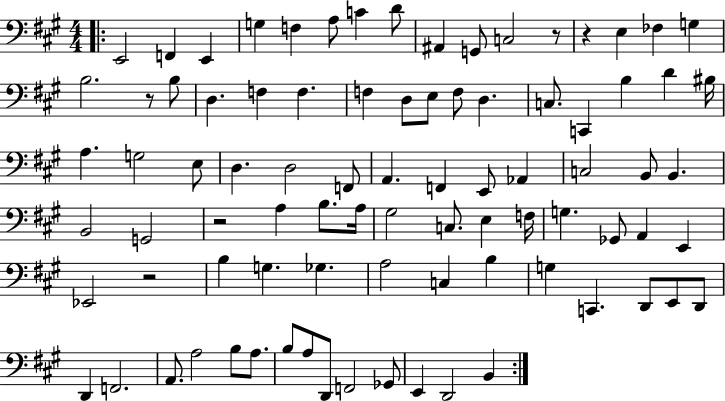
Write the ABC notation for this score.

X:1
T:
M:4/4
L:1/8
K:A clef=bass
|: E,,4 =F,,2 E,,2 | =G,2 =F,2 A, =C2 D | ^A,,2 =G,, =C,4 z | z2 E,2 _F,2 =G,2 |
B,6 z B, | D,3 =F,2 =F,3 | =F,2 D, E, =F, D,3 | =C,3/2 =C,,2 B,2 D2 ^B,/2 |
A,3 =G,4 E, | D,3 D,4 =F,, | A,,3 =F,,2 E,, _A,,2 | =C,4 B,, B,,3 |
B,,4 =G,,4 | z4 A,2 B,3/2 A,/2 | G,4 =C,3/2 E,2 =F,/2 | =G,3 _G,, A,,2 E,,2 |
_E,,4 z4 | B,2 =G,3 _G,3 | A,4 =C,2 B,2 | =G,2 =C,,3 D,, E,, D,, |
D,,2 =F,,6 | A,,3/2 A,4 B, A,3/2 | B, A, D,, =F,,4 _G,, | E,,2 D,,4 B,,2 :|